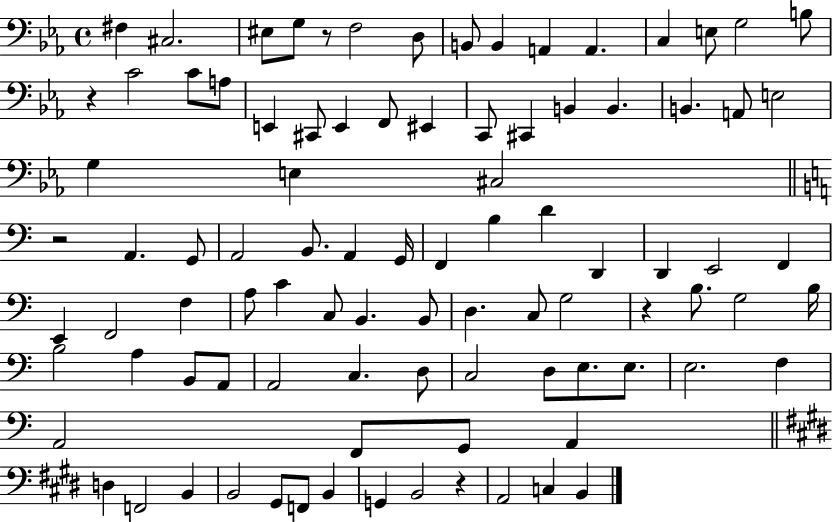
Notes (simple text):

F#3/q C#3/h. E#3/e G3/e R/e F3/h D3/e B2/e B2/q A2/q A2/q. C3/q E3/e G3/h B3/e R/q C4/h C4/e A3/e E2/q C#2/e E2/q F2/e E#2/q C2/e C#2/q B2/q B2/q. B2/q. A2/e E3/h G3/q E3/q C#3/h R/h A2/q. G2/e A2/h B2/e. A2/q G2/s F2/q B3/q D4/q D2/q D2/q E2/h F2/q E2/q F2/h F3/q A3/e C4/q C3/e B2/q. B2/e D3/q. C3/e G3/h R/q B3/e. G3/h B3/s B3/h A3/q B2/e A2/e A2/h C3/q. D3/e C3/h D3/e E3/e. E3/e. E3/h. F3/q A2/h F2/e G2/e A2/q D3/q F2/h B2/q B2/h G#2/e F2/e B2/q G2/q B2/h R/q A2/h C3/q B2/q